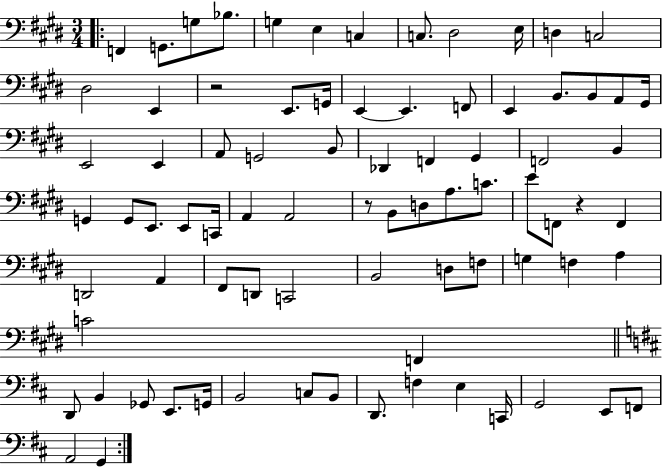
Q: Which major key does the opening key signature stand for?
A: E major